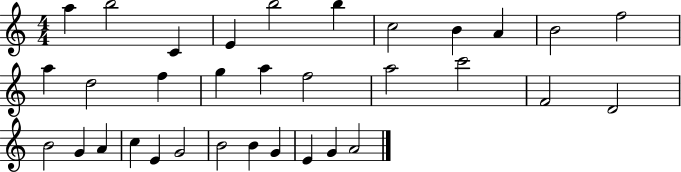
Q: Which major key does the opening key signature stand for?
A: C major